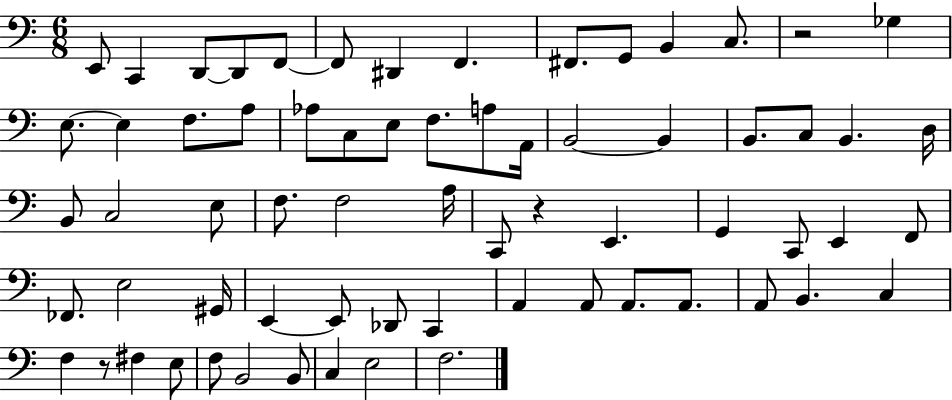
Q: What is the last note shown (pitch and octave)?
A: F3